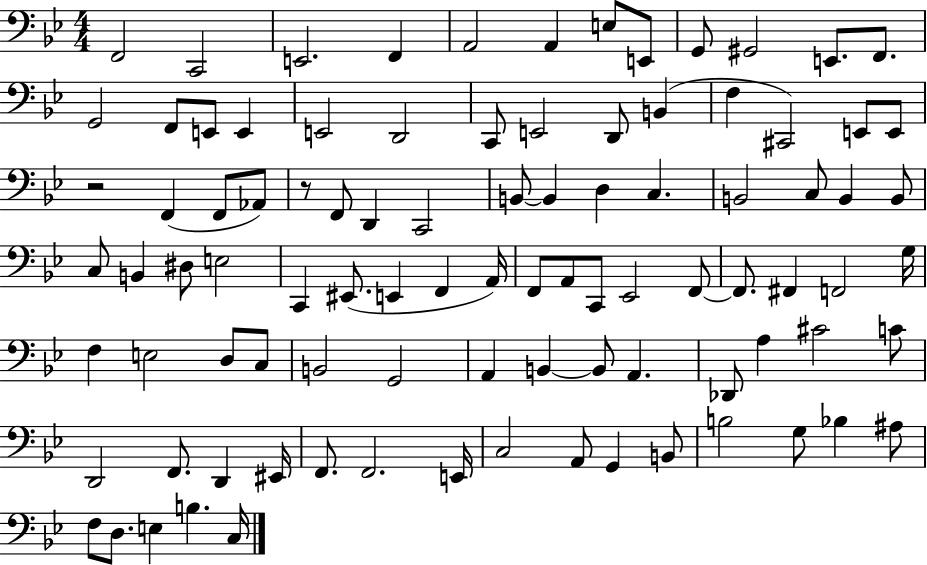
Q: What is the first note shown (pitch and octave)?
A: F2